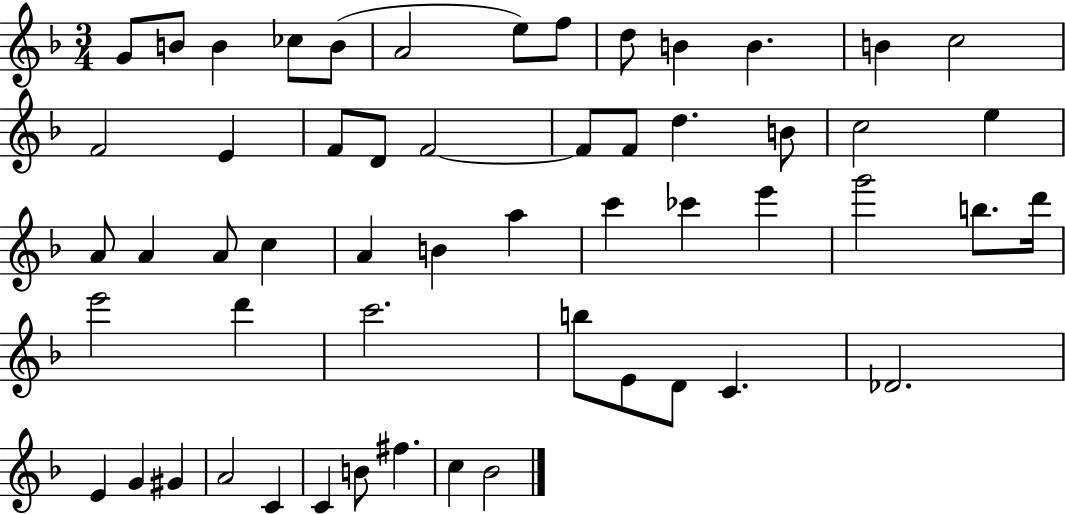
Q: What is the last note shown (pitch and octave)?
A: Bb4